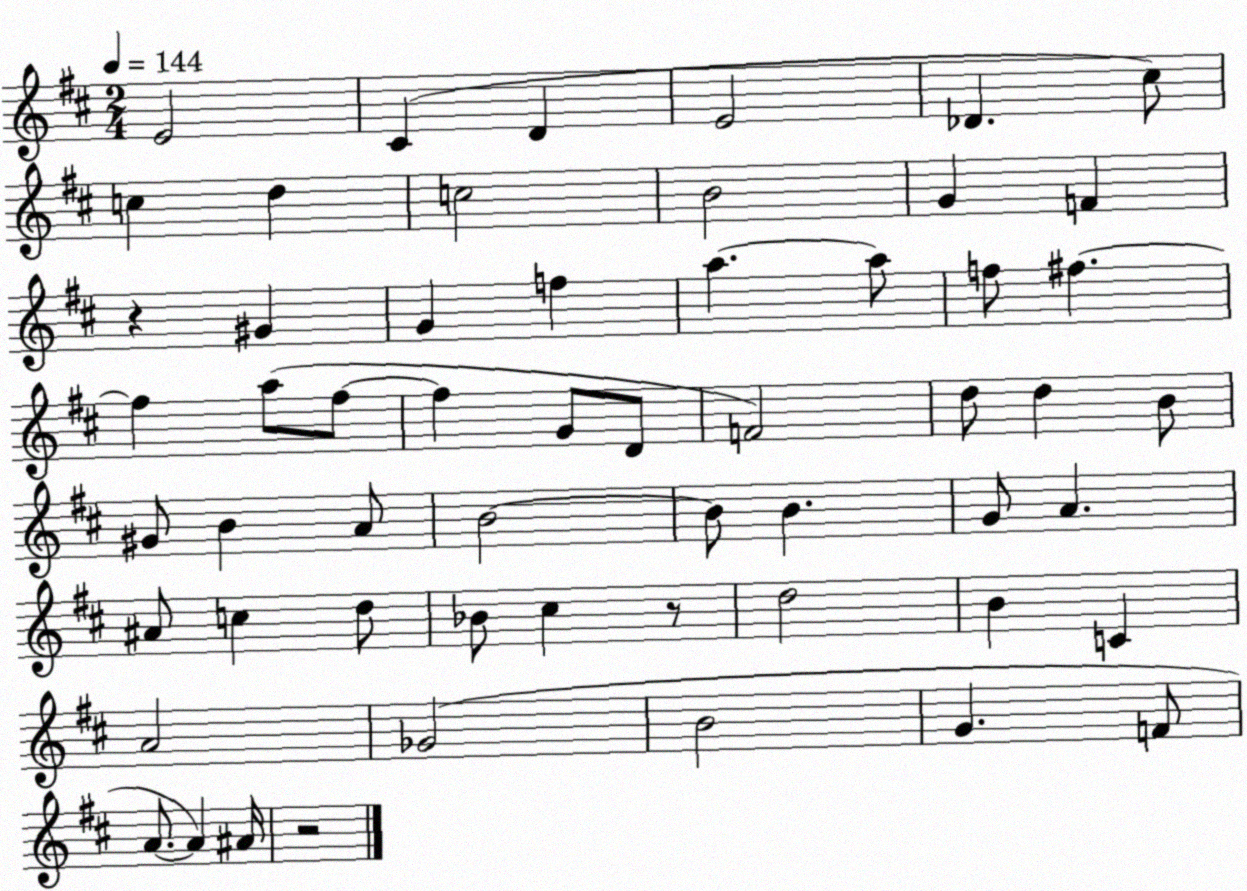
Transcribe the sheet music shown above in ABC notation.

X:1
T:
M:2/4
L:1/8
Q:1/4=144
K:D
E4 | (C2 D2 | E4 | _D3 c) |
=c2 d2 | =c4 | B4 | G2 =F2 |
z2 ^G2 | G2 =f2 | a3- a | =f ^f3- |
f2 (a f- | f2 G D | =F4) | d d2 B |
^G B2 A | B4- | B B3 | G A3 |
^A =c2 d | _B c2 z | d4 | B2 =C2 |
A4 | (_G4 | B4 | G3 =F |
A3/2- A2) ^A/2 | z4 |]